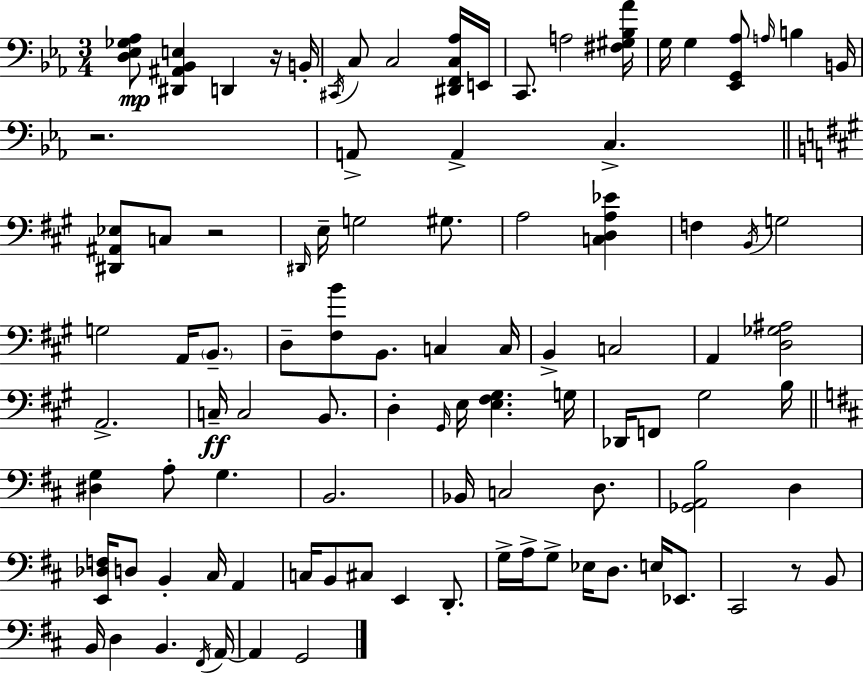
X:1
T:
M:3/4
L:1/8
K:Eb clef=bass
!mp![D,E,_G,A,] [^D,,^A,,B,,=E,]2 =D,,2 z/2 .=B,,/2 | {/^C,,/2} =C, =C,4 [^D,,F,,=C,A,]/2 =E,,/2 | C,,3/2 =A,4 [^F,^G,B,_A]/2 | G,/2 G,2 [E,,G,,A,] {=A,/2} =B,2 =B,,/2 |
z6 | !accent!=A,, !accent!=A,,2 !accent!C,3 ||
K:A clef=bass
[^D,,^A,,_E,] =C, z4 | {^D,,/2} !tenuto!E,/2 =G,4 ^G,3/2 | A,4 [=C,D,A,_E]2 | =F,2 {/B,,/2} =G,4 |
=G,4 A,,/2 !tenuto!B,,3/2 | !tenuto!D, [F,B] B,,3/2 =C,2 =C,/2 | !accent!B,,2 =C,4 | A,,2 [D,_G,^A,]4 |
!accent!A,,6 | !ff!!tenuto!=C,/2 =C,4 B,,3/2 | .D,2 {G,,/2} E,/2 [E,F,G,]3 =G,/2 | _D,,/2 =F,, G,4 B,/2 ||
K:D clef=bass
[^D,G,]2 .A, G,3 | B,,6 | _B,,/2 =C,4 D,3/2 | [_G,,A,,B,]4 D,2 |
[E,,_D,=F,]/2 =D, .B,,2 C,/2 A,,2 | =C,/2 B,, ^C, E,,2 .D,,3/2 | !accent!G,/2 !accent!A,/2 !accent!G, _E,/2 D,3/2 =E,/2 _E,,3/2 | C,,4 z B,, |
B,,/2 D,2 B,,3 {/F,,/2} A,,/2- | A,,2 G,,4 |]